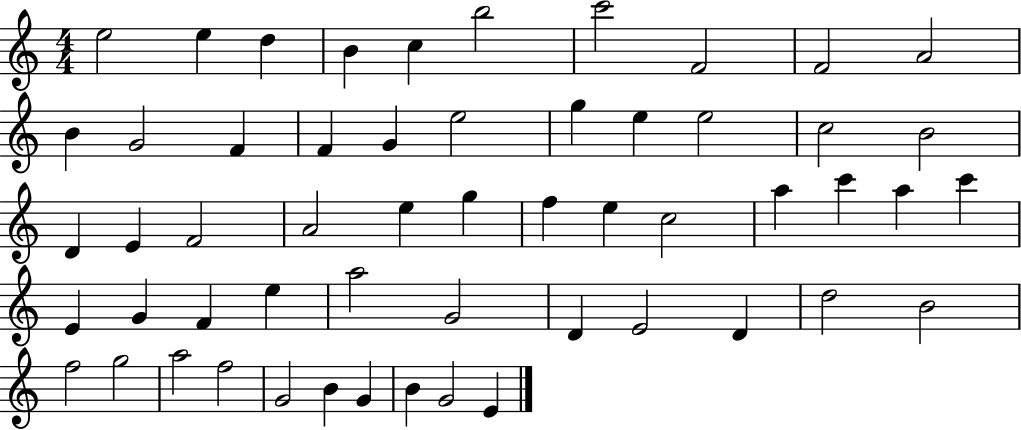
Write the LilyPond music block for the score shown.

{
  \clef treble
  \numericTimeSignature
  \time 4/4
  \key c \major
  e''2 e''4 d''4 | b'4 c''4 b''2 | c'''2 f'2 | f'2 a'2 | \break b'4 g'2 f'4 | f'4 g'4 e''2 | g''4 e''4 e''2 | c''2 b'2 | \break d'4 e'4 f'2 | a'2 e''4 g''4 | f''4 e''4 c''2 | a''4 c'''4 a''4 c'''4 | \break e'4 g'4 f'4 e''4 | a''2 g'2 | d'4 e'2 d'4 | d''2 b'2 | \break f''2 g''2 | a''2 f''2 | g'2 b'4 g'4 | b'4 g'2 e'4 | \break \bar "|."
}